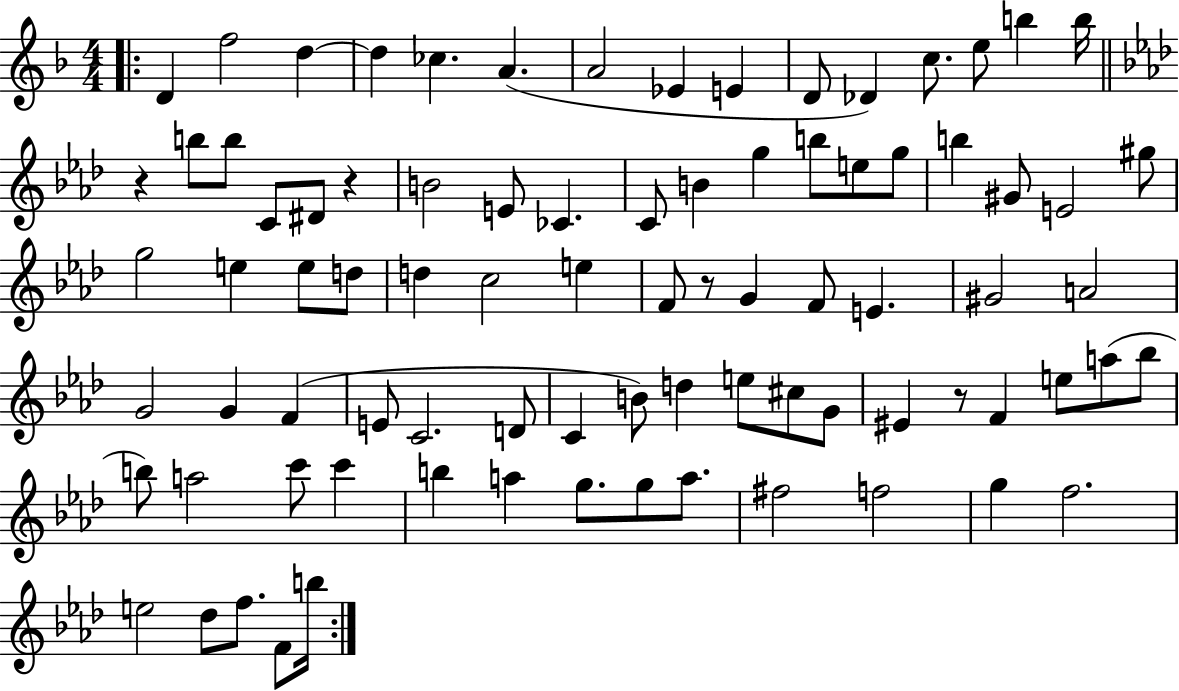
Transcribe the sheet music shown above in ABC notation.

X:1
T:
M:4/4
L:1/8
K:F
|: D2 f4 d2- | d2 _c3 (A3 | A4 _E2 =E2 | D _D2) c3/2 e =b2 =b/2 ||
K:Ab
z2 =b =b C ^D z2 | =B4 =E _C3 | C =B2 g2 =b =e g | =b2 ^G =E4 ^g |
g4 =e2 =e =d | =d2 c4 =e2 | F z G2 F =E3 | ^G4 =A4 |
G4 G2 (F2 | =E C6 =D | C2 =B) =d2 =e ^c G | ^E2 z F2 =e (=a b |
=b) =a4 c' c'2 | =b2 =a2 g3/2 g =a3/2 | ^f4 =f4 | g2 f6 |
=e4 d f3/2 F =b/2 :|